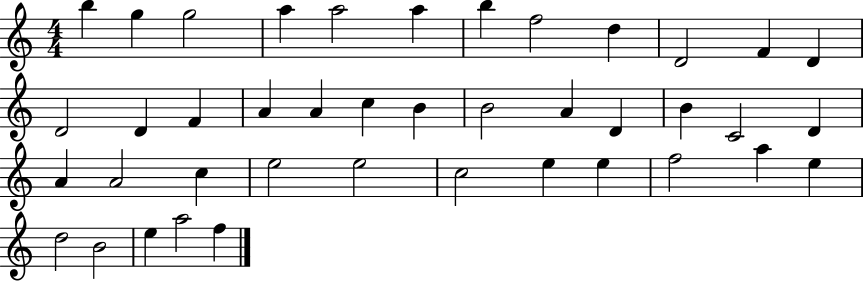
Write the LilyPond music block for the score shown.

{
  \clef treble
  \numericTimeSignature
  \time 4/4
  \key c \major
  b''4 g''4 g''2 | a''4 a''2 a''4 | b''4 f''2 d''4 | d'2 f'4 d'4 | \break d'2 d'4 f'4 | a'4 a'4 c''4 b'4 | b'2 a'4 d'4 | b'4 c'2 d'4 | \break a'4 a'2 c''4 | e''2 e''2 | c''2 e''4 e''4 | f''2 a''4 e''4 | \break d''2 b'2 | e''4 a''2 f''4 | \bar "|."
}